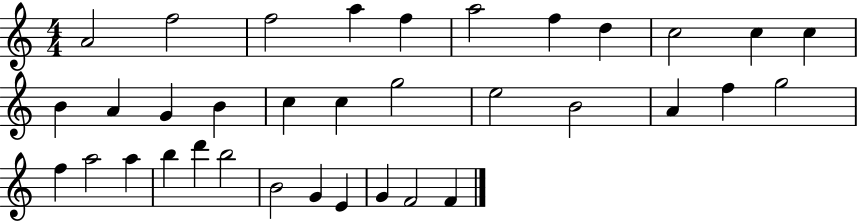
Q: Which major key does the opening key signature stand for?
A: C major